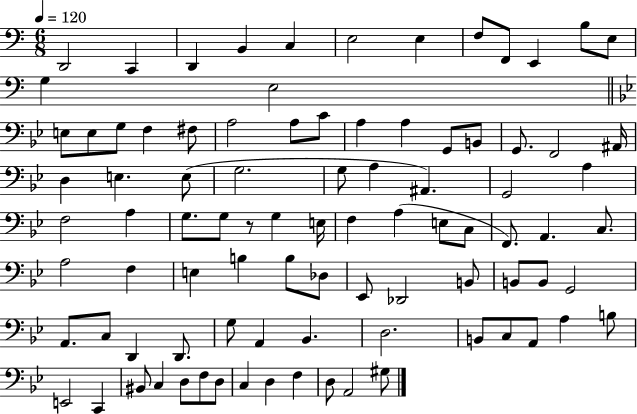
{
  \clef bass
  \numericTimeSignature
  \time 6/8
  \key c \major
  \tempo 4 = 120
  d,2 c,4 | d,4 b,4 c4 | e2 e4 | f8 f,8 e,4 b8 e8 | \break g4 e2 | \bar "||" \break \key bes \major e8 e8 g8 f4 fis8 | a2 a8 c'8 | a4 a4 g,8 b,8 | g,8. f,2 ais,16 | \break d4 e4. e8( | g2. | g8 a4 ais,4.) | g,2 a4 | \break f2 a4 | g8. g8 r8 g4 e16 | f4 a4( e8 c8 | f,8.) a,4. c8. | \break a2 f4 | e4 b4 b8 des8 | ees,8 des,2 b,8 | b,8 b,8 g,2 | \break a,8. c8 d,4 d,8. | g8 a,4 bes,4. | d2. | b,8 c8 a,8 a4 b8 | \break e,2 c,4 | bis,8 c4 d8 f8 d8 | c4 d4 f4 | d8 a,2 gis8 | \break \bar "|."
}